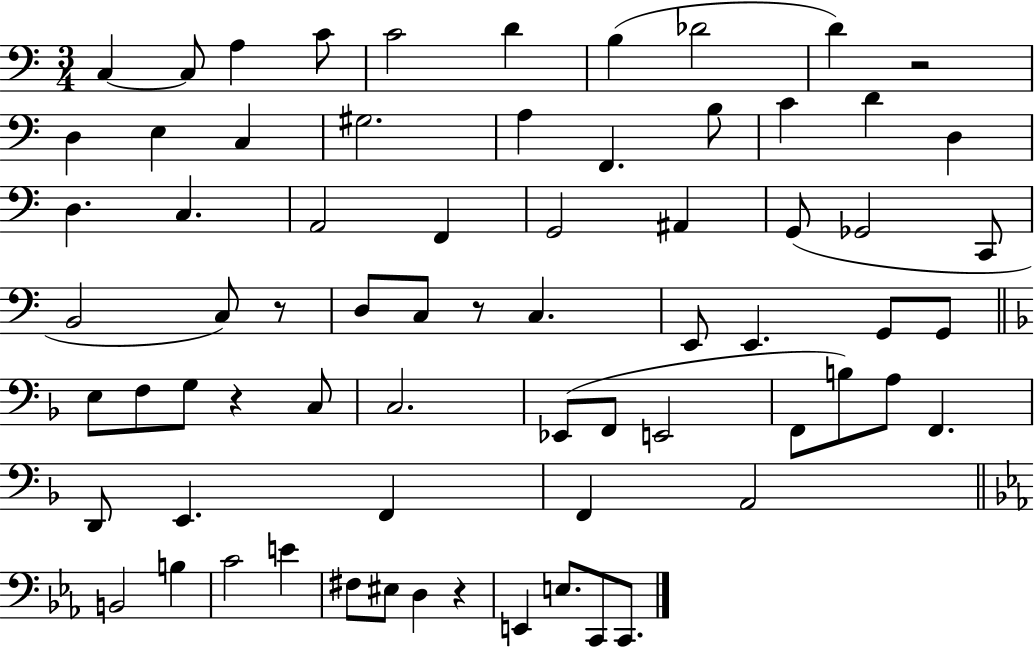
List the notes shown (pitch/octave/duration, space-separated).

C3/q C3/e A3/q C4/e C4/h D4/q B3/q Db4/h D4/q R/h D3/q E3/q C3/q G#3/h. A3/q F2/q. B3/e C4/q D4/q D3/q D3/q. C3/q. A2/h F2/q G2/h A#2/q G2/e Gb2/h C2/e B2/h C3/e R/e D3/e C3/e R/e C3/q. E2/e E2/q. G2/e G2/e E3/e F3/e G3/e R/q C3/e C3/h. Eb2/e F2/e E2/h F2/e B3/e A3/e F2/q. D2/e E2/q. F2/q F2/q A2/h B2/h B3/q C4/h E4/q F#3/e E#3/e D3/q R/q E2/q E3/e. C2/e C2/e.